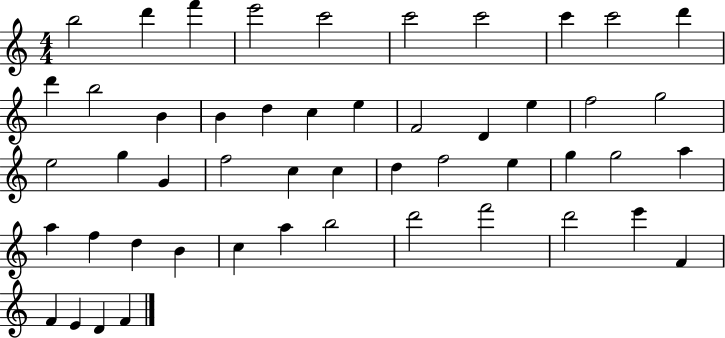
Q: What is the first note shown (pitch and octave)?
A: B5